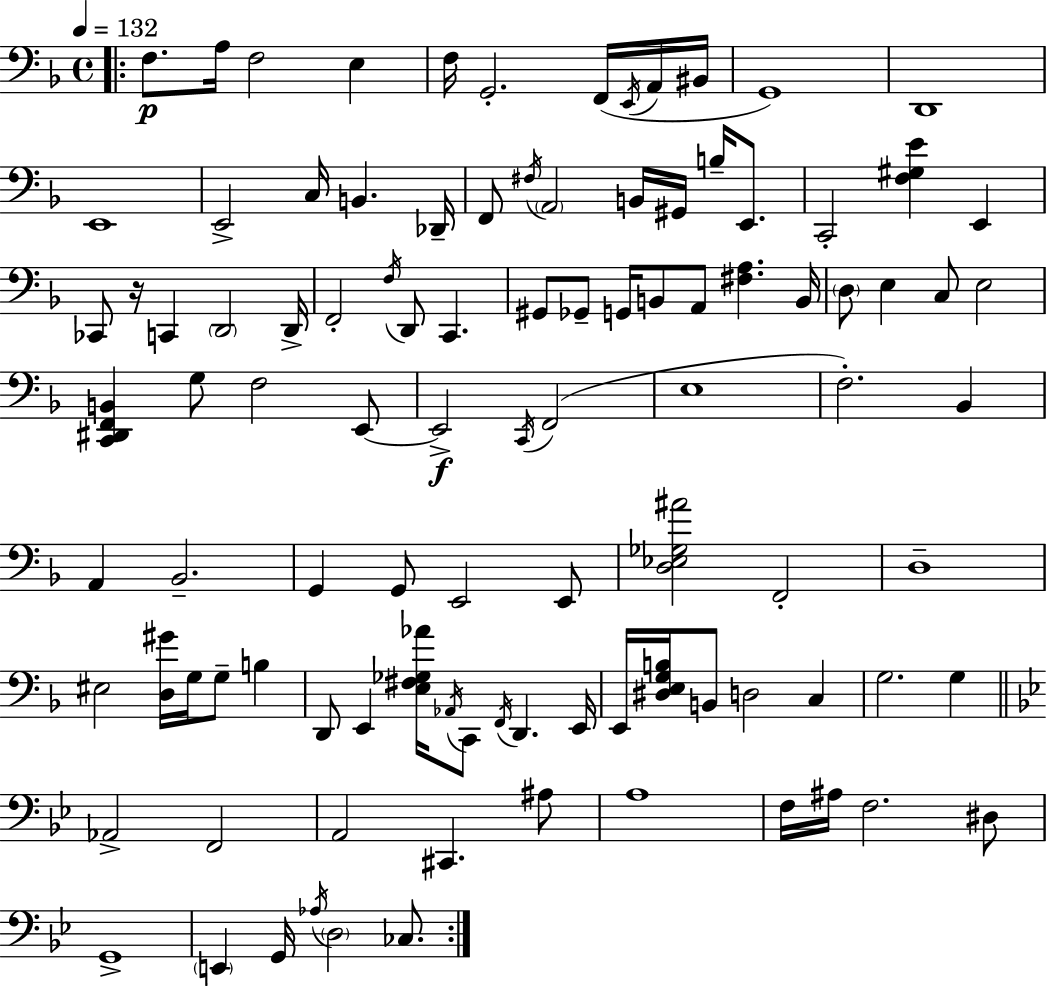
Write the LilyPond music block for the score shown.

{
  \clef bass
  \time 4/4
  \defaultTimeSignature
  \key f \major
  \tempo 4 = 132
  \repeat volta 2 { \bar ".|:" f8.\p a16 f2 e4 | f16 g,2.-. f,16( \acciaccatura { e,16 } a,16 bis,16 | g,1) | d,1 | \break e,1 | e,2-> c16 b,4. des,16-- | f,8 \acciaccatura { fis16 } \parenthesize a,2 b,16 gis,16 b16-- e,8. | c,2-. <f gis e'>4 e,4 | \break ces,8 r16 c,4 \parenthesize d,2 d,16-> | f,2-. \acciaccatura { f16 } d,8 c,4. | gis,8 ges,8-- g,16 b,8 a,8 <fis a>4. b,16 | \parenthesize d8 e4 c8 e2 | \break <c, dis, f, b,>4 g8 f2 e,8~ | e,2->\f \acciaccatura { c,16 } f,2( | e1 | f2.-.) bes,4 | \break a,4 bes,2.-- | g,4 g,8 e,2 e,8 | <d ees ges ais'>2 f,2-. | d1-- | \break eis2 <d gis'>16 g16 g8-- b4 | d,8 e,4 <e fis ges aes'>16 \acciaccatura { aes,16 } c,8 \acciaccatura { f,16 } d,4. e,16 | e,16 <dis e g b>16 b,8 d2 c4 | g2. g4 | \break \bar "||" \break \key bes \major aes,2-> f,2 | a,2 cis,4. ais8 | a1 | f16 ais16 f2. dis8 | \break g,1-> | \parenthesize e,4 g,16 \acciaccatura { aes16 } \parenthesize d2 ces8. | }
}